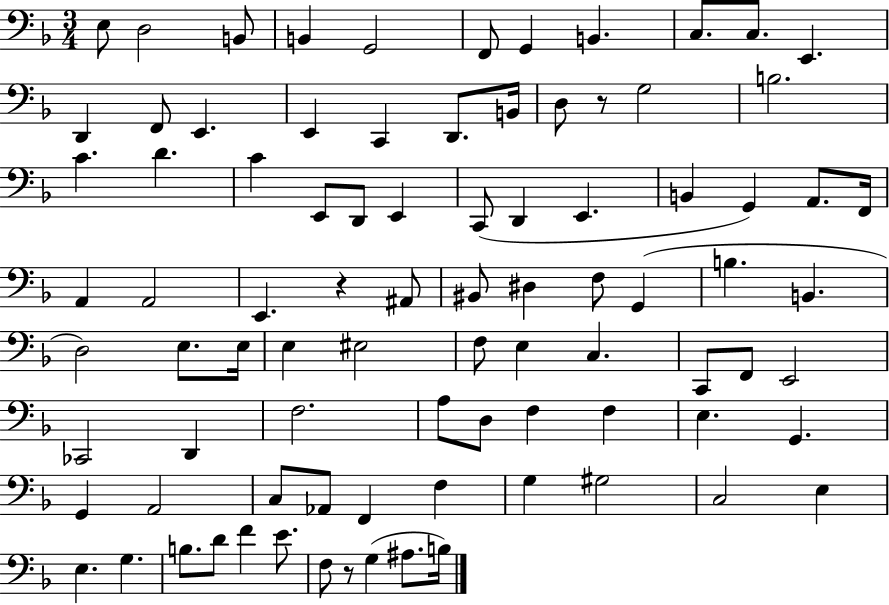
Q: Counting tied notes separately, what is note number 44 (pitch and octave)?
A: B2